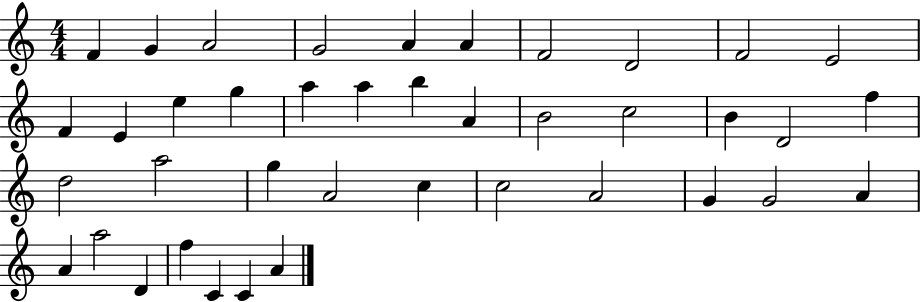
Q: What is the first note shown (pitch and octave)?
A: F4